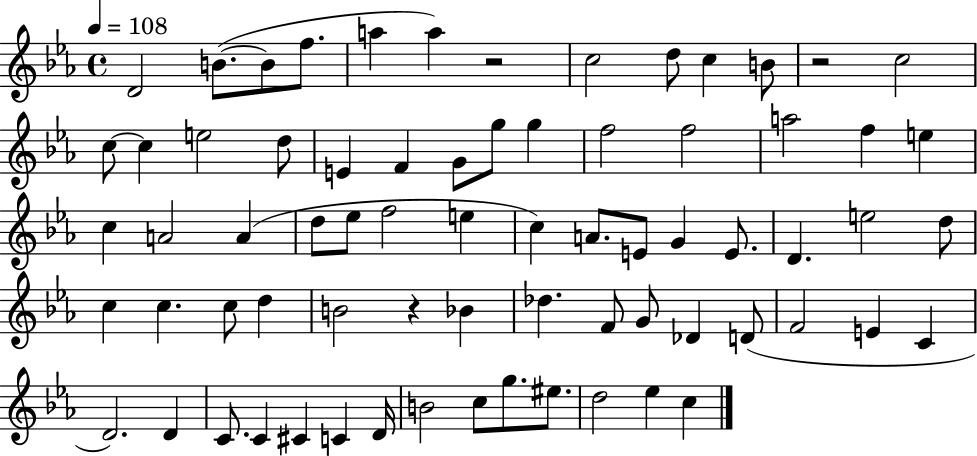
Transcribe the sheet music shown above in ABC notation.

X:1
T:
M:C
L:1/8
Q:1/4=108
K:Eb
D4 (=B3/2- =B f3/2 | =a2 =a2) z4 | c4 d c2 =B | z4 c4 |
c- c2 =e4 d | =E2 F2 G g g2 | f4 f4 | =a4 f2 =e2 |
c2 =A4 (=A2 | d e f4 =e2 | c2) =A3/2 =E G2 =E3/2 | D3 =e4 d |
c2 c3 c d2 | =B4 z2 _B2 | _d3 F G _D2 (=D | F4 =E2 C2 |
D6) D2 | C3/2 C2 ^C2 =C2 D/2 | =B4 c g3/2 ^e3/2 | d4 e2 c2 |]